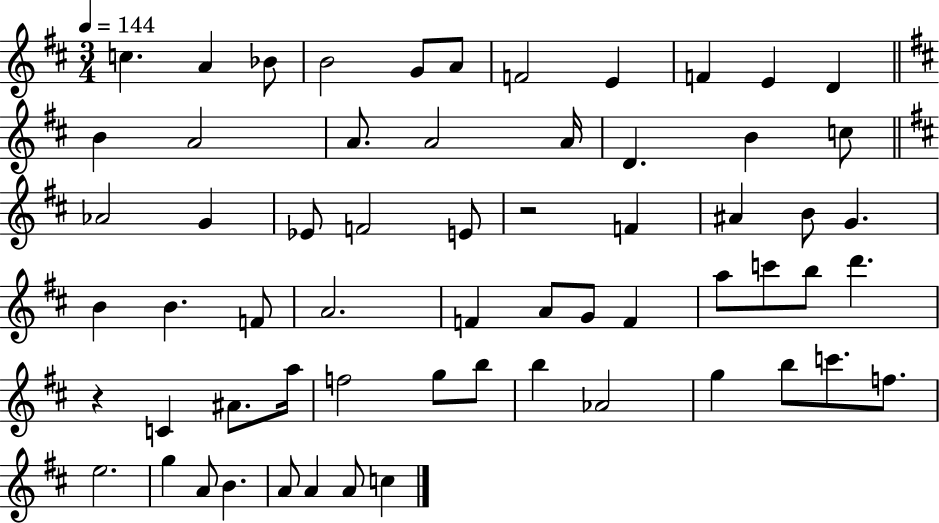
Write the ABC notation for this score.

X:1
T:
M:3/4
L:1/8
Q:1/4=144
K:D
=c3 A2 _B | B4 G A | =F4 E2 | =F2 E2 D2 ||
K:Bm
B2 A4 | A3/2 A4 A/2 | D3 B2 =c ||
K:D
_A4 G2 | _E =F4 =E | z4 =F2 | ^A2 B G3 |
B2 B3 =F | A6 | =F2 A G =F2 | a =c' b d'3 |
z2 =C2 ^A3/2 =a/2 | =f4 g b | b2 _A4 | g2 b =c'3/2 =f3/2 |
e6 | g2 A B3 | A A2 A =c2 |]